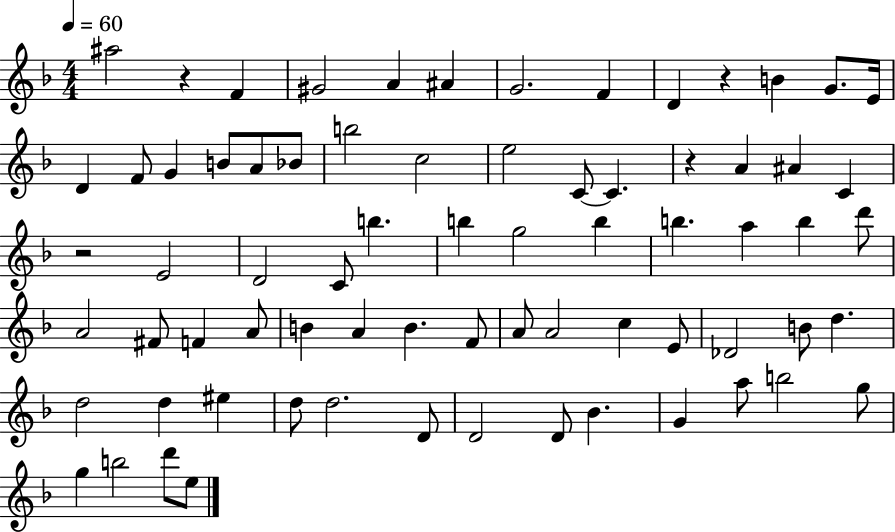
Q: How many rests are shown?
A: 4